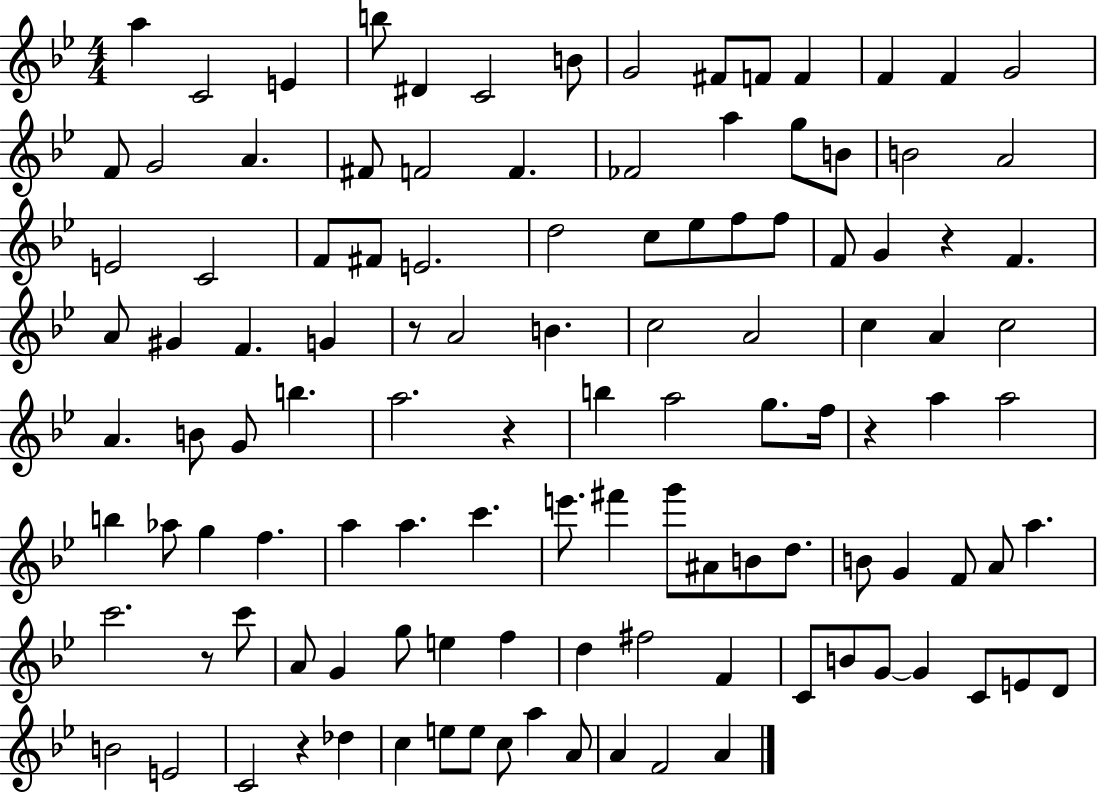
A5/q C4/h E4/q B5/e D#4/q C4/h B4/e G4/h F#4/e F4/e F4/q F4/q F4/q G4/h F4/e G4/h A4/q. F#4/e F4/h F4/q. Fb4/h A5/q G5/e B4/e B4/h A4/h E4/h C4/h F4/e F#4/e E4/h. D5/h C5/e Eb5/e F5/e F5/e F4/e G4/q R/q F4/q. A4/e G#4/q F4/q. G4/q R/e A4/h B4/q. C5/h A4/h C5/q A4/q C5/h A4/q. B4/e G4/e B5/q. A5/h. R/q B5/q A5/h G5/e. F5/s R/q A5/q A5/h B5/q Ab5/e G5/q F5/q. A5/q A5/q. C6/q. E6/e. F#6/q G6/e A#4/e B4/e D5/e. B4/e G4/q F4/e A4/e A5/q. C6/h. R/e C6/e A4/e G4/q G5/e E5/q F5/q D5/q F#5/h F4/q C4/e B4/e G4/e G4/q C4/e E4/e D4/e B4/h E4/h C4/h R/q Db5/q C5/q E5/e E5/e C5/e A5/q A4/e A4/q F4/h A4/q